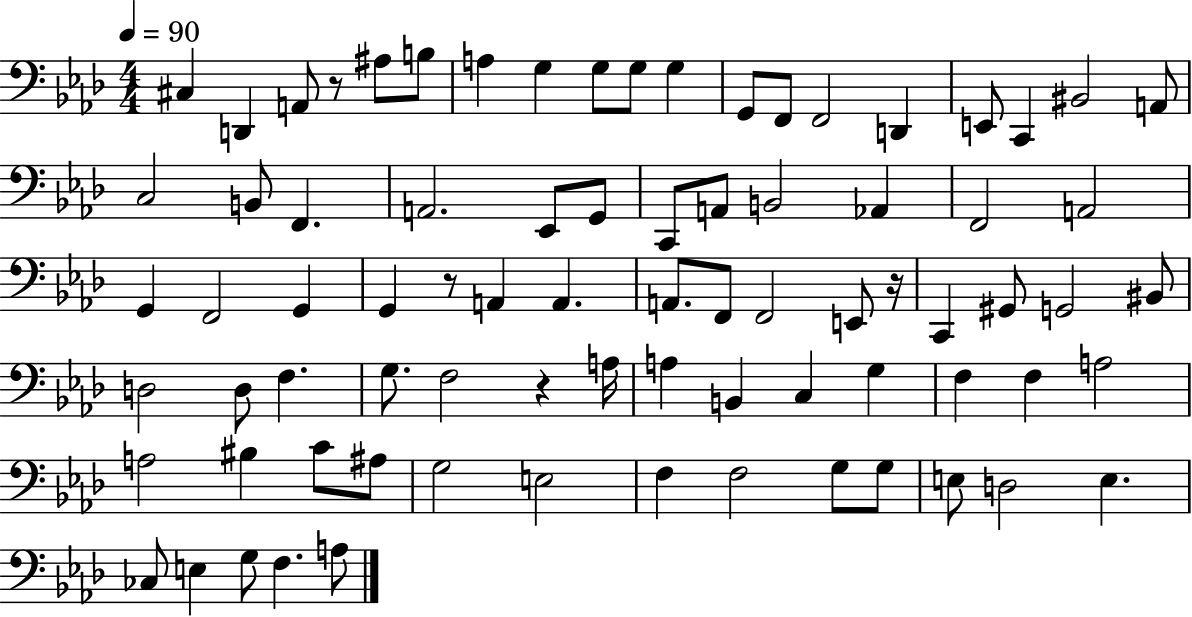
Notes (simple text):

C#3/q D2/q A2/e R/e A#3/e B3/e A3/q G3/q G3/e G3/e G3/q G2/e F2/e F2/h D2/q E2/e C2/q B#2/h A2/e C3/h B2/e F2/q. A2/h. Eb2/e G2/e C2/e A2/e B2/h Ab2/q F2/h A2/h G2/q F2/h G2/q G2/q R/e A2/q A2/q. A2/e. F2/e F2/h E2/e R/s C2/q G#2/e G2/h B#2/e D3/h D3/e F3/q. G3/e. F3/h R/q A3/s A3/q B2/q C3/q G3/q F3/q F3/q A3/h A3/h B#3/q C4/e A#3/e G3/h E3/h F3/q F3/h G3/e G3/e E3/e D3/h E3/q. Cb3/e E3/q G3/e F3/q. A3/e